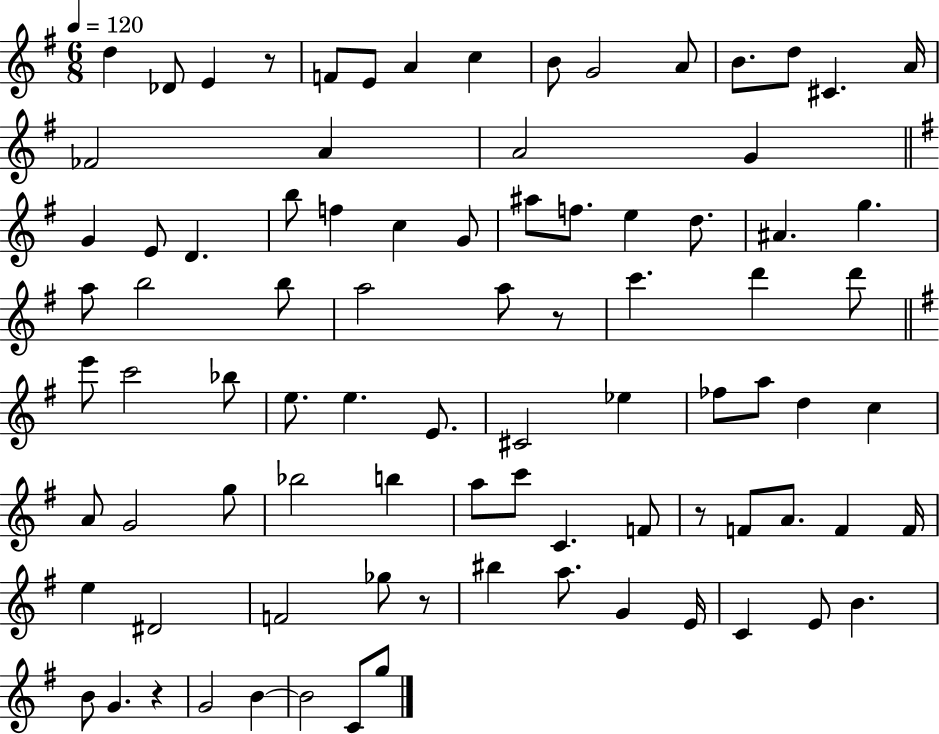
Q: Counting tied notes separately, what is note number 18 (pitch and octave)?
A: G4